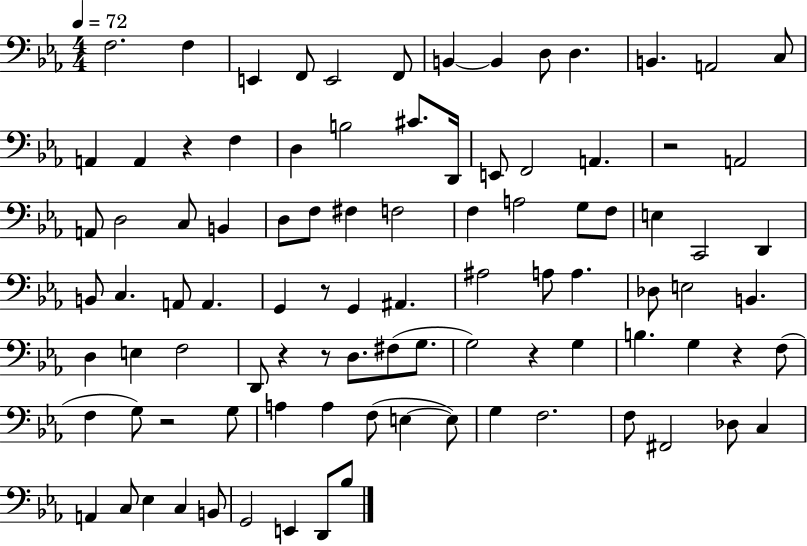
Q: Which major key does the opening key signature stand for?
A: Eb major